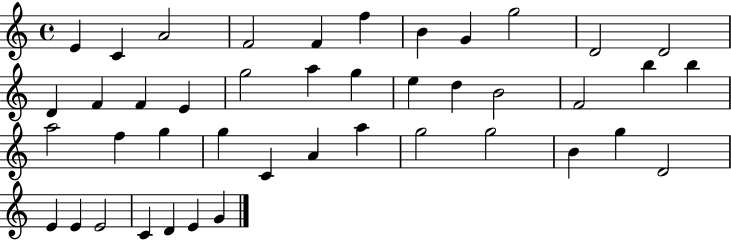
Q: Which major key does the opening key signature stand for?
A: C major